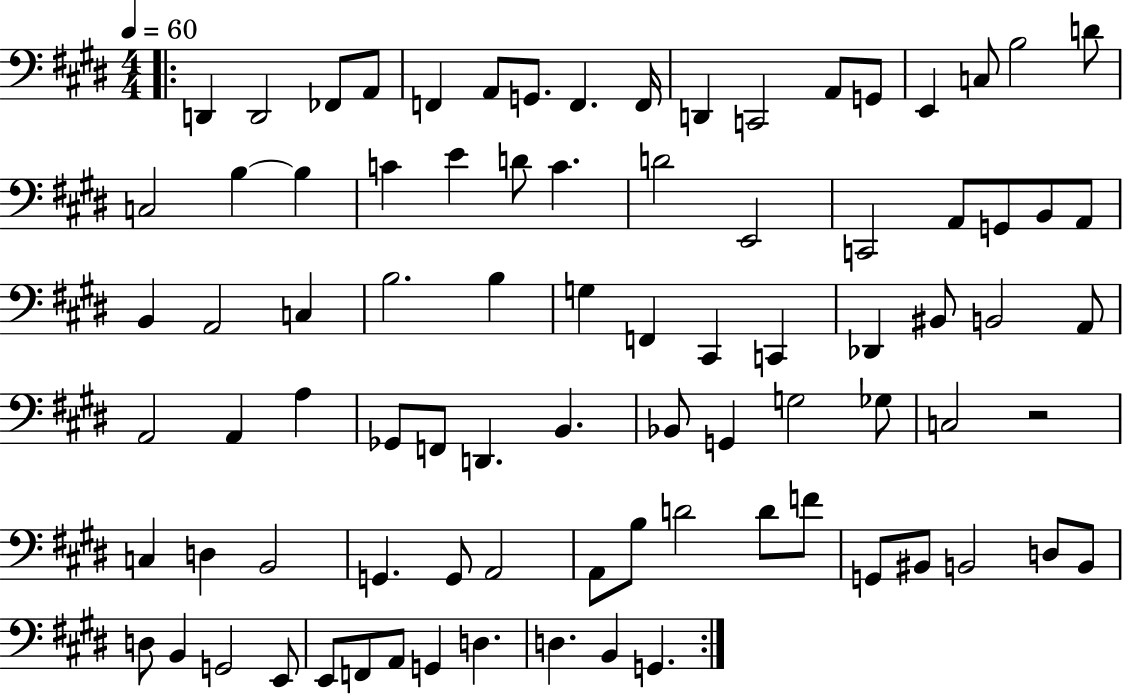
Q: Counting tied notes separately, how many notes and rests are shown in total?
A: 85